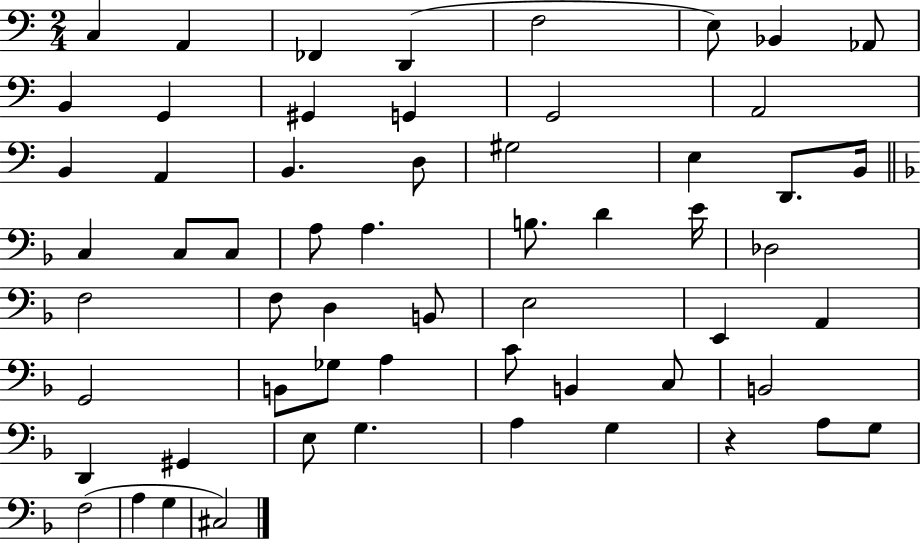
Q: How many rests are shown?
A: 1